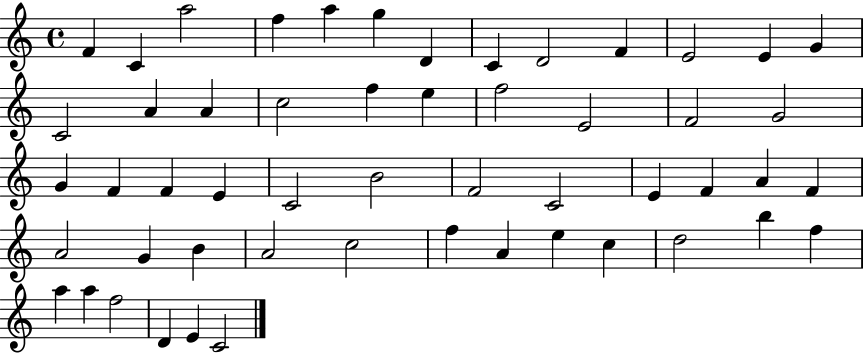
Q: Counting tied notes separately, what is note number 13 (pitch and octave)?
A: G4